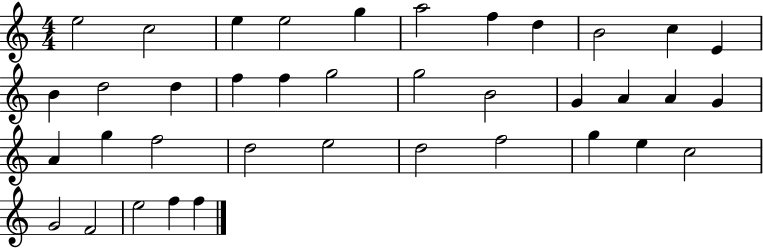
X:1
T:
M:4/4
L:1/8
K:C
e4 c4 | e2 e4 g2 | a4 f2 d2 | B4 c2 E2 |
B2 d4 d2 | f2 f2 g4 | g4 B4 | G2 A2 A2 G2 |
A2 g2 f4 | d4 e4 | d4 f4 | g2 e2 c4 |
G4 F4 | e4 f2 f2 |]